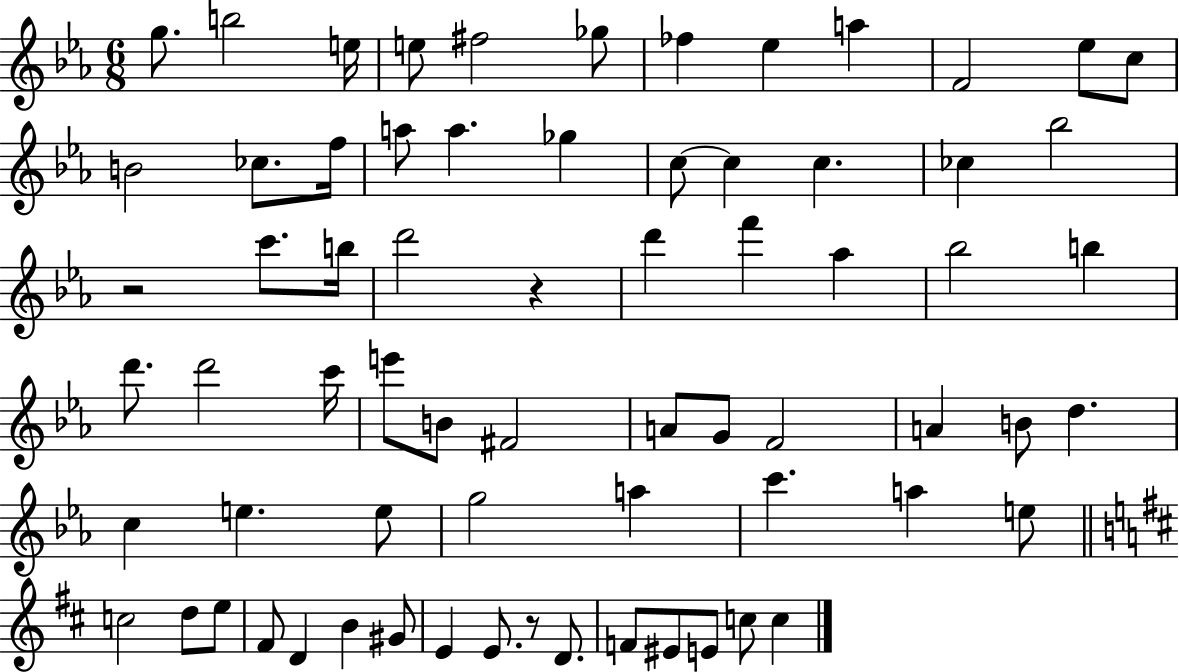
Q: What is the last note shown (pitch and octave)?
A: C5